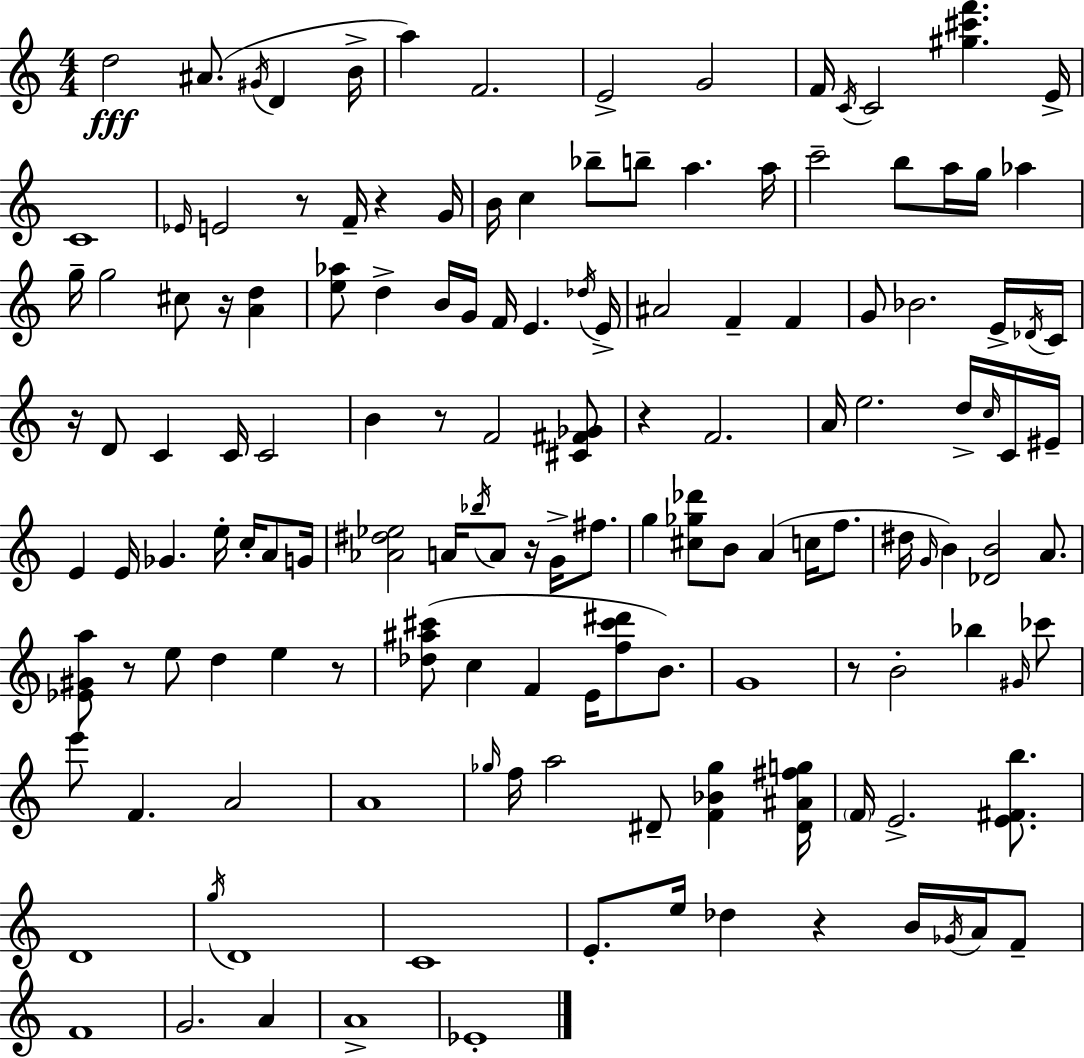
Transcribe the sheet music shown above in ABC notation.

X:1
T:
M:4/4
L:1/8
K:C
!fff!d4 (^A3/2 {/^G/2} D2 !accent!B/2 | a2) F6 | !accent!E4 G4 | F/2 {/C/2} C4 [^g^c'f']3 !accent!E/2 |
C8 | {_E/2} =E4 z !tenuto!F/2 z2 G/2 | B/2 c2 !tenuto!_b !tenuto!=b a3 a/2 | !tenuto!c'4 b a/2 g/2 _a2 |
!tenuto!g/2 g4 ^c z/2 [Ad]2 | [e_a] !accent!d2 B/2 G/2 F/2 E3 {/_d/2} !accent!E/2 | ^A4 !tenuto!F2 F2 | G _B6 !accent!E/2 {/_D/2} C/2 |
z/2 D C2 C/2 C4 | B2 z F4 [^C^F_G] | z2 F6 | A/2 e6 !accent!d/2 {c/2} C/2 !tenuto!^E/2 |
E2 E/2 _G3 .e/2 .c/2 A =G/2 | [_A^d_e]4 =A/2 {/_b/2} =A z/2 !accent!G/2 ^f3/2 | g2 [^c_g_d'] B (A2 =c/2 f3/2 | ^d/2 {G/2} B2) [_DB]4 A3/2 |
[_E^Ga] z =e d2 =e2 z | ([_d^a^c'] =c2 F2 E/2 [f^c'^d'] B3/2) | G8 | z .B4 _b2 {^G/2} _c' |
e' F3 A4 | A8 | {_g/2} f/2 a4 !tenuto!^D [F_B_g]2 [^D^A^f=g]/2 | F/2 !accent!E6 [E^Fb]3/2 |
D8 | {/g/2} D8 | C8 | .E3/2 e/2 _d2 z2 B/2 {/_G/2} A/2 !tenuto!F |
F8 | G6 A2 | !accent!A8 | ._E8 |]